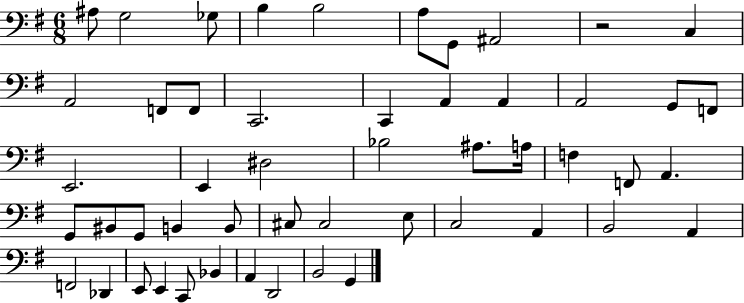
A#3/e G3/h Gb3/e B3/q B3/h A3/e G2/e A#2/h R/h C3/q A2/h F2/e F2/e C2/h. C2/q A2/q A2/q A2/h G2/e F2/e E2/h. E2/q D#3/h Bb3/h A#3/e. A3/s F3/q F2/e A2/q. G2/e B#2/e G2/e B2/q B2/e C#3/e C#3/h E3/e C3/h A2/q B2/h A2/q F2/h Db2/q E2/e E2/q C2/e Bb2/q A2/q D2/h B2/h G2/q